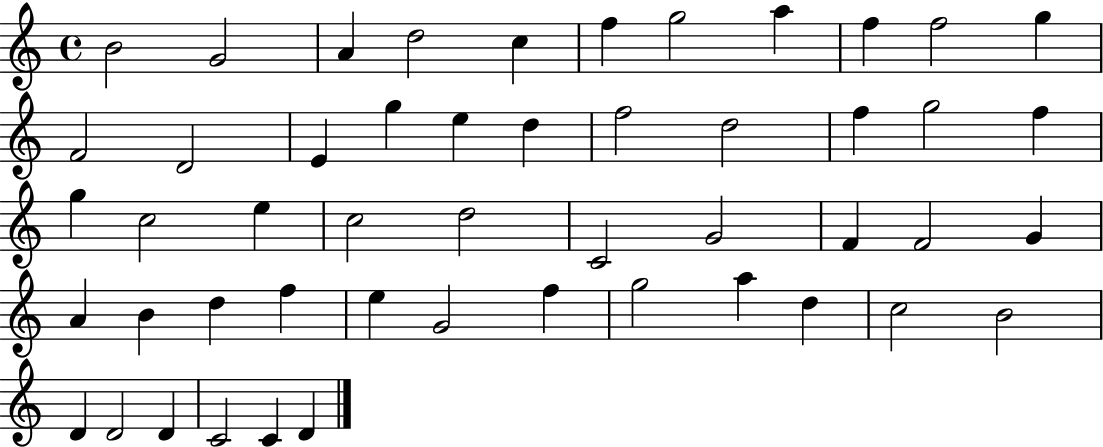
B4/h G4/h A4/q D5/h C5/q F5/q G5/h A5/q F5/q F5/h G5/q F4/h D4/h E4/q G5/q E5/q D5/q F5/h D5/h F5/q G5/h F5/q G5/q C5/h E5/q C5/h D5/h C4/h G4/h F4/q F4/h G4/q A4/q B4/q D5/q F5/q E5/q G4/h F5/q G5/h A5/q D5/q C5/h B4/h D4/q D4/h D4/q C4/h C4/q D4/q